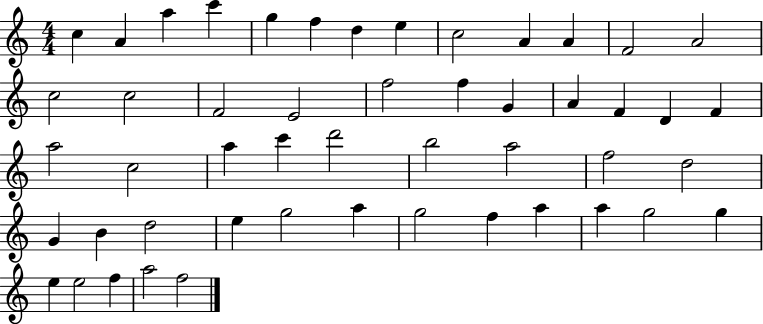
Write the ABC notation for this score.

X:1
T:
M:4/4
L:1/8
K:C
c2 A2 a2 c'2 | g2 f2 d2 e2 | c4 A2 A2 | F4 A4 |
c4 c4 | F4 E4 | f4 f2 G2 | A2 F2 D2 F2 |
a4 c4 | a2 c'2 d'4 | b4 a4 | f4 d4 |
G2 B2 d4 | e2 g4 a2 | g4 f2 a2 | a2 g4 g2 |
e2 e4 f2 | a4 f4 |]